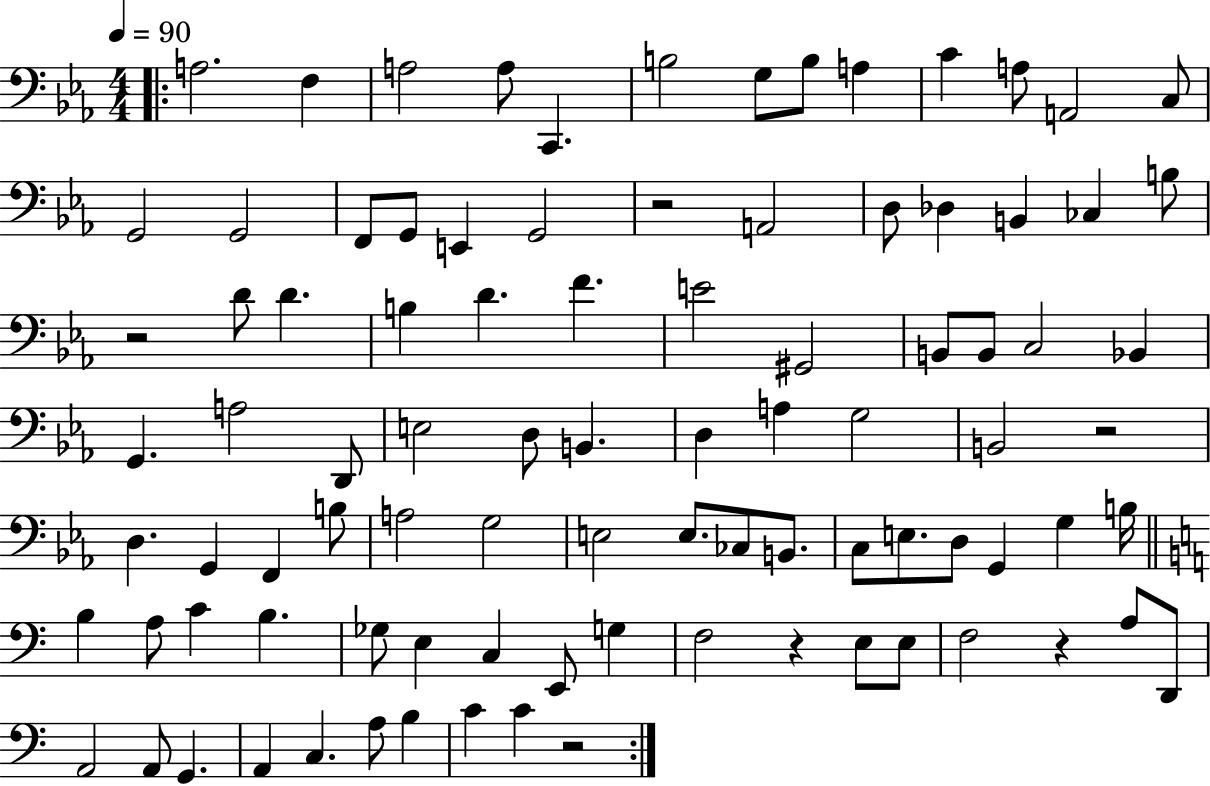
A3/h. F3/q A3/h A3/e C2/q. B3/h G3/e B3/e A3/q C4/q A3/e A2/h C3/e G2/h G2/h F2/e G2/e E2/q G2/h R/h A2/h D3/e Db3/q B2/q Cb3/q B3/e R/h D4/e D4/q. B3/q D4/q. F4/q. E4/h G#2/h B2/e B2/e C3/h Bb2/q G2/q. A3/h D2/e E3/h D3/e B2/q. D3/q A3/q G3/h B2/h R/h D3/q. G2/q F2/q B3/e A3/h G3/h E3/h E3/e. Cb3/e B2/e. C3/e E3/e. D3/e G2/q G3/q B3/s B3/q A3/e C4/q B3/q. Gb3/e E3/q C3/q E2/e G3/q F3/h R/q E3/e E3/e F3/h R/q A3/e D2/e A2/h A2/e G2/q. A2/q C3/q. A3/e B3/q C4/q C4/q R/h